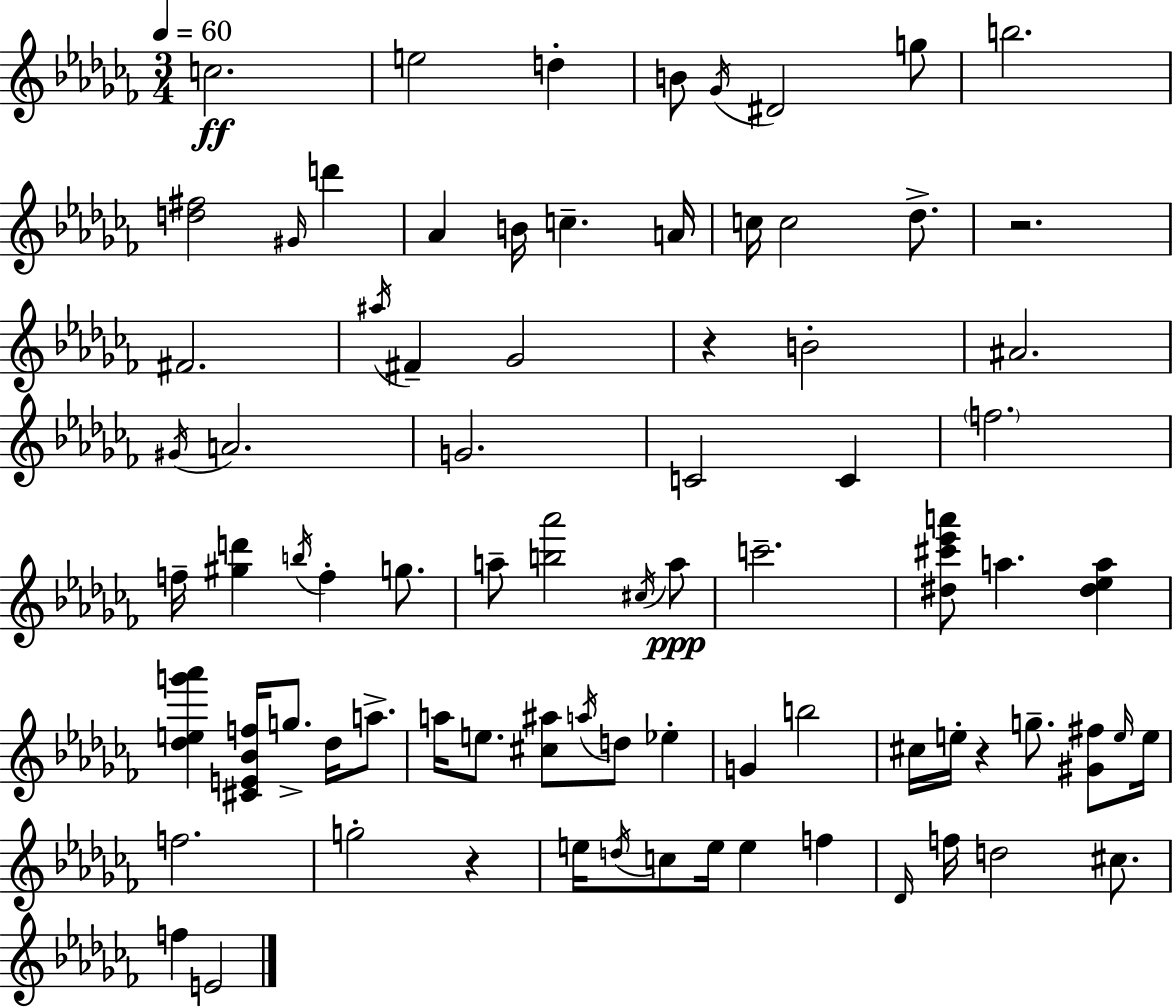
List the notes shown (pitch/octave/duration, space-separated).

C5/h. E5/h D5/q B4/e {Gb4/s} D#4/h G5/e B5/h. [D5,F#5]/h {G#4/s} D6/q Ab4/q B4/s C5/q. A4/s C5/s C5/h Db5/e. R/h. F#4/h. {A#5/s} F#4/q Gb4/h R/q B4/h A#4/h. {G#4/s} A4/h. G4/h. C4/h C4/q F5/h. F5/s [G#5,D6]/q {B5/s} F5/q G5/e. A5/e [B5,Ab6]/h {C#5/s} A5/e C6/h. [D#5,C#6,Eb6,A6]/e A5/q. [D#5,Eb5,A5]/q [Db5,E5,G6,Ab6]/q [C#4,E4,Bb4,F5]/s G5/e. Db5/s A5/e. A5/s E5/e. [C#5,A#5]/e {A5/s} D5/e Eb5/q G4/q B5/h C#5/s E5/s R/q G5/e. [G#4,F#5]/e {E5/s} E5/s F5/h. G5/h R/q E5/s {D5/s} C5/e E5/s E5/q F5/q {Db4/s} F5/s D5/h C#5/e. F5/q E4/h